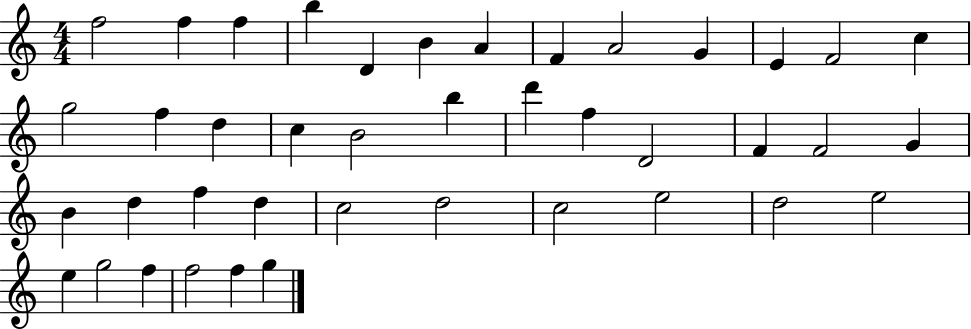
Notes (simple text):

F5/h F5/q F5/q B5/q D4/q B4/q A4/q F4/q A4/h G4/q E4/q F4/h C5/q G5/h F5/q D5/q C5/q B4/h B5/q D6/q F5/q D4/h F4/q F4/h G4/q B4/q D5/q F5/q D5/q C5/h D5/h C5/h E5/h D5/h E5/h E5/q G5/h F5/q F5/h F5/q G5/q